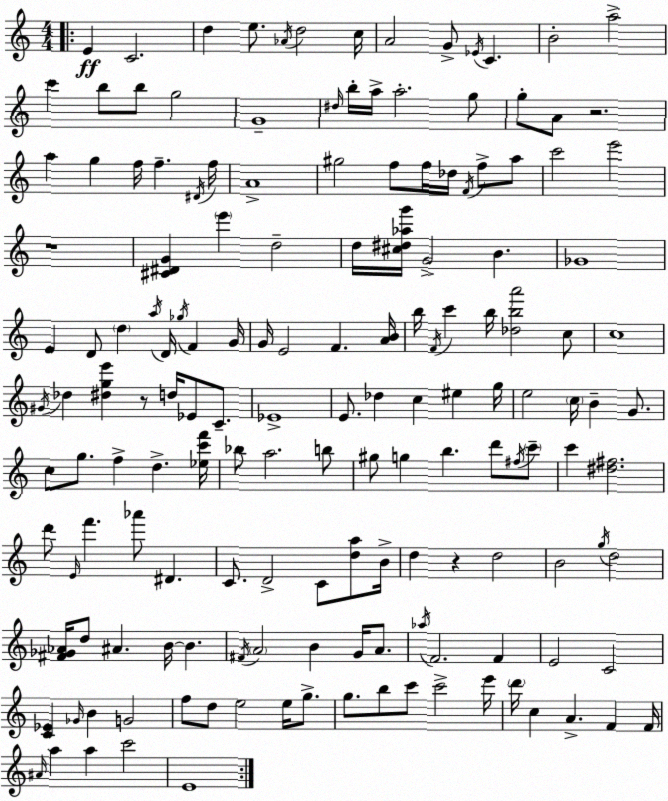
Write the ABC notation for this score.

X:1
T:
M:4/4
L:1/8
K:Am
|: !ff!E2 C6 | d2 e3/2 {/_A/2} d4 c/2 | A4 !accent!G {/_E/2} C3 | .B4 !accent!a4 |
c'2 b b g4 | !tenuto!G8 | {^d/2} .b/2 !accent!a/2 .a6 g | .g A z6 |
a2 g2 f/2 !tenuto!f3 {/^D/2} f/2 | !accent!A8 | ^g4 f f/2 _d/2 {/F/2} !accent!f a | c'4 e'4 |
z8 | [^C^DG]2 e'2 !tenuto!=d4 | d/2 [^c^d_ag']/2 !accent!G4 B3 | _G8 |
E2 D d2 {/a/2} D/2 {/_g/2} F2 =G/2 | G/2 E4 F3 [AB]/2 | b/2 {/F/2} c'2 b/2 [_dba']4 c | c8 |
{/^G/2} _d2 [^d=ge']2 z =d/2 _E !tenuto!C3/2 | !accent!_E8 | E3/2 _d2 c2 ^e2 g/2 | e4 c/2 !tenuto!B2 G3/2 |
c g3/2 !accent!f2 !accent!d3 [_ec'f']/2 | _b a6 =b | ^g =g2 b3 d' {/^f/2} !tenuto!c' | c'2 [^d^f]6 |
d' {E/2} f'3 _a' ^D3 | C3/2 !accent!D4 C [da] !accent!B/2 | d2 z2 d4 | B4 {/g/2} d4 |
[^F_G_A]/2 d ^A3 B/2- B3 | {/^F/2} A4 B2 G/2 A3/2 | {/_a/2} F6 F2 | E4 C4 |
[C_E]2 {_G/2} B2 =G4 | f d e4 e/2 !accent!g3/2 | g3/2 b c' !accent!c'4 e'/2 | d'/2 c2 !accent!A3 F2 F/2 |
{^A/2} =a2 =a2 c'4 | E8 :|